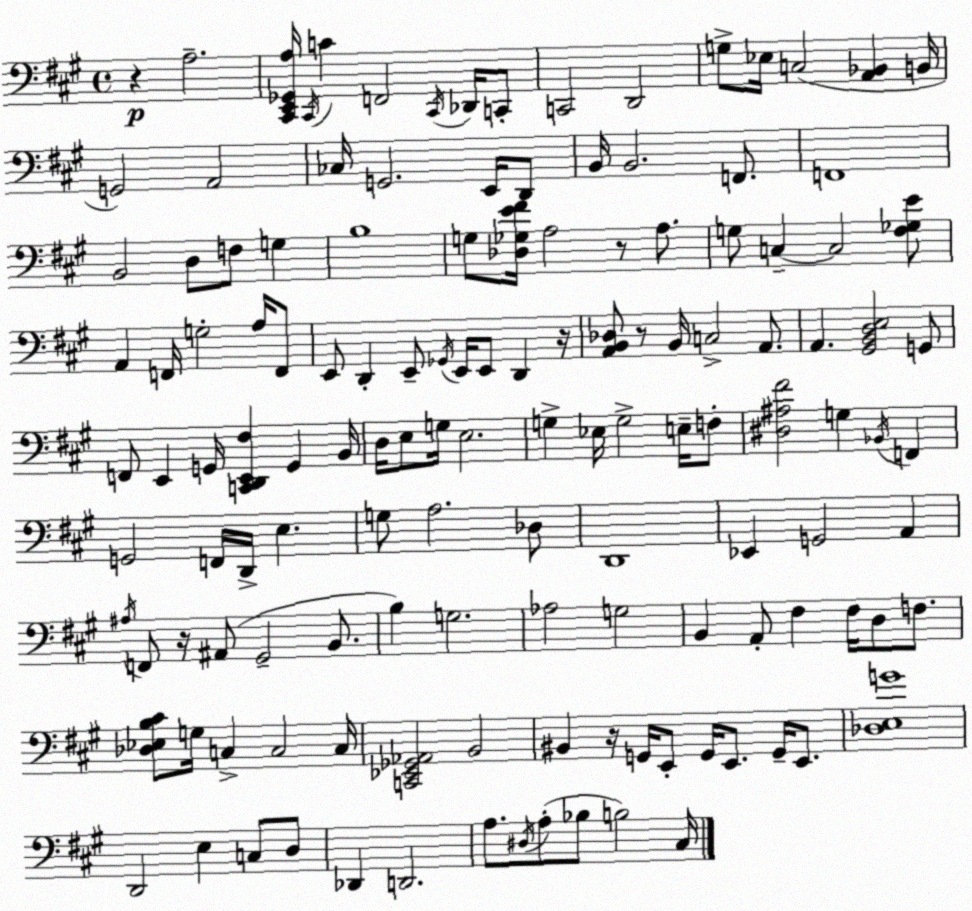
X:1
T:
M:C
L:1/8
K:A clef=bass
!p!z2 !tenuto!A,6 | [C,,E,,_G,,A,]/2 {/C,,/2} =C2 =F,,4 {/^C,,/2} _D,,/2 .=C,, | =C,,4 D,,4 | !accent!=G, _E,/2 (=C,4 [A,,_B,,]2 =B,,/2 |
=G,,4) A,,4 | _C,/2 =G,,6 E,,/2 D,, | B,,/2 B,,6 =F,,3/2 | =F,,8 |
B,,4 D, =F, =G,2 | B,8 | =G, [_D,_G,EF]/2 A,4 z A,3/2 | =G, !tenuto!=C,2- =C,4 [F,_G,E] |
A,,2 =F,,/2 .=G,4 A,/2 =F,, | E,, .D,,2 !tenuto!E,, {/_G,,/2} E,,/2 E,, D,,2 z/2 | [A,,B,,_D,] z B,,/2 !accent!=C,4 A,,3/2 | A,,3 [G,,B,,D,E,]4 =G,, |
=F,, E,,2 =G,,/2 [=C,,D,,E,,^F,]2 =G,,2 B,,/2 | D,/2 E, =G,/2 E,6 | !accent!=G,2 _E,/2 !accent!=G,4 !tenuto!=E,/2 .=F, | [^D,^A,F]4 =G,2 {/_B,,/2} =F,,2 |
=G,,4 =F,,/2 !accent!D,,/2 E,3 | =G, A,6 _D, | D,,8 | _E,,2 =G,,4 A,,2 |
{/^A,/2} =F,, z/2 (^A,, !tenuto!G,,4 B,,3/2 | B,2) =G,6 | _A,4 =G,4 | B,,2 .A,, F,2 F,/2 D, =F,3/2 |
[_D,_E,B,C] =G,/2 !accent!=C,2 =C,4 =C,/2 | [=C,,_E,,_G,,_A,,]4 B,,4 | ^B,,2 z/2 =G,,/2 .E,, =G,,/2 E,,3/2 !tenuto!=G,,/2 E,,3/2 | [_D,E,=G]8 |
D,,4 E,2 =C, D, | _D,,2 =D,,6 | A,3/2 {/^D,/2} (.A, _B, =B,4) C,/2 |]